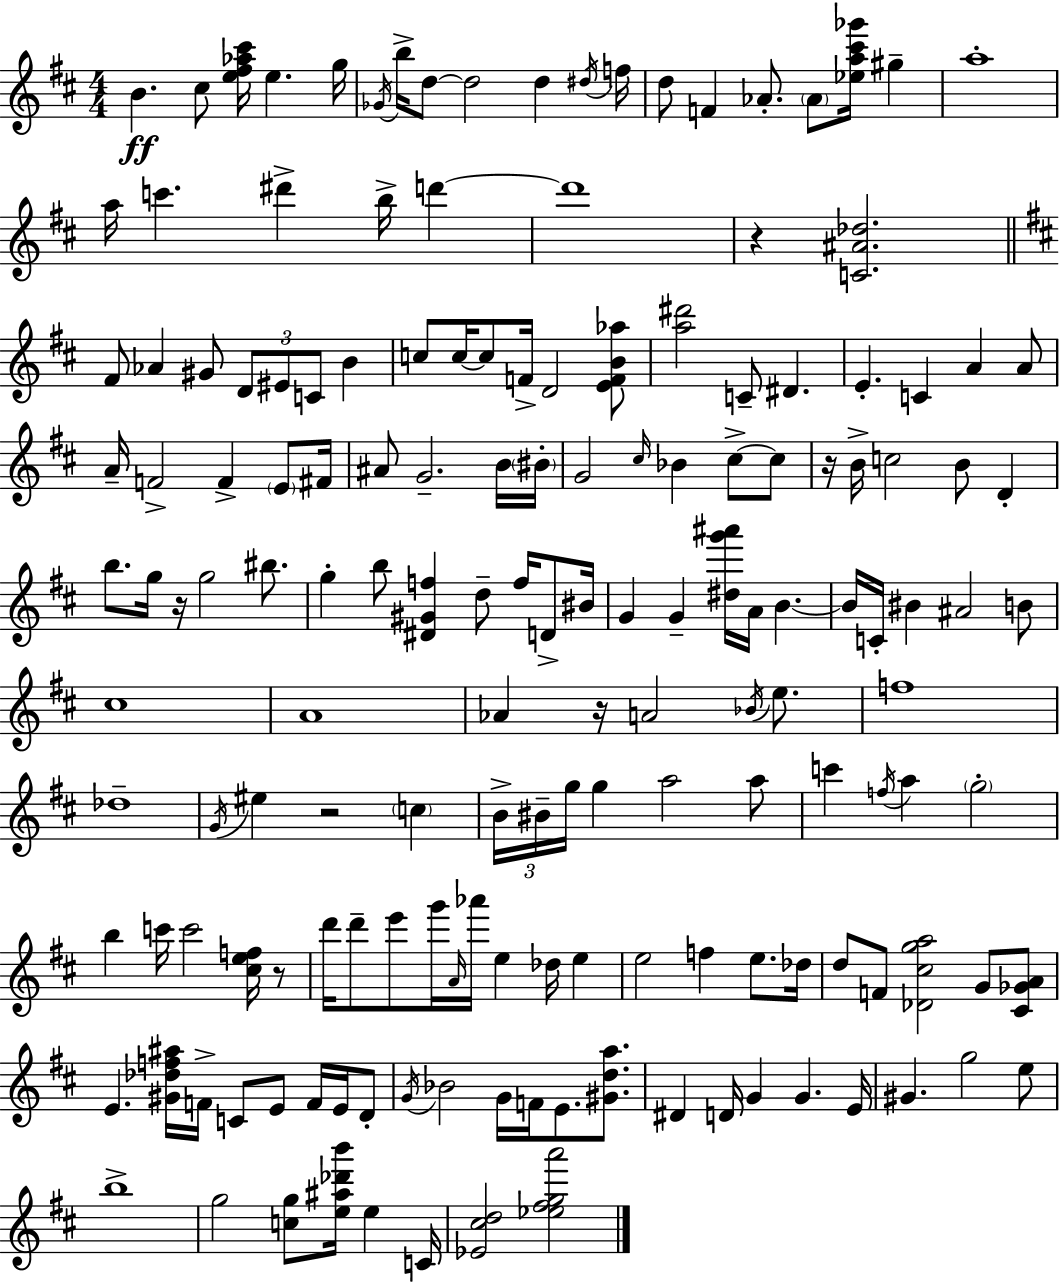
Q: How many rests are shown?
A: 6